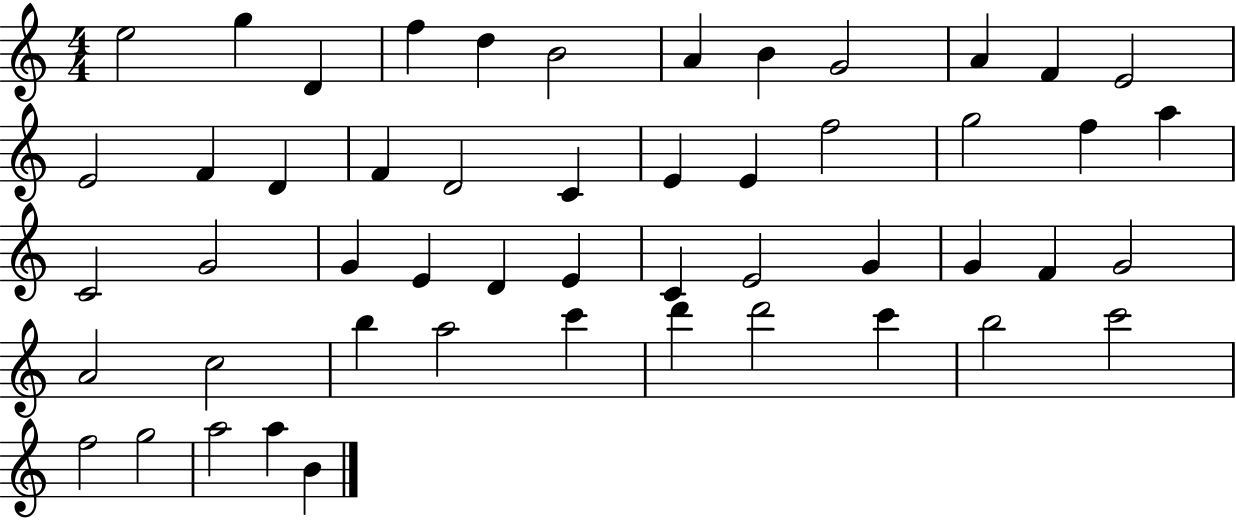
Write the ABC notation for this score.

X:1
T:
M:4/4
L:1/8
K:C
e4 g2 D2 | f2 d2 B4 | A2 B2 G4 | A2 F2 E4 |
E4 F2 D2 | F2 D4 C2 | E2 E2 f4 | g4 f2 a2 |
C4 G4 | G2 E2 D2 E2 | C2 E4 G2 | G2 F2 G4 |
A4 c4 | b2 a4 c'2 | d'2 d'4 c'2 | b4 c'4 |
f4 g4 | a4 a2 B2 |]